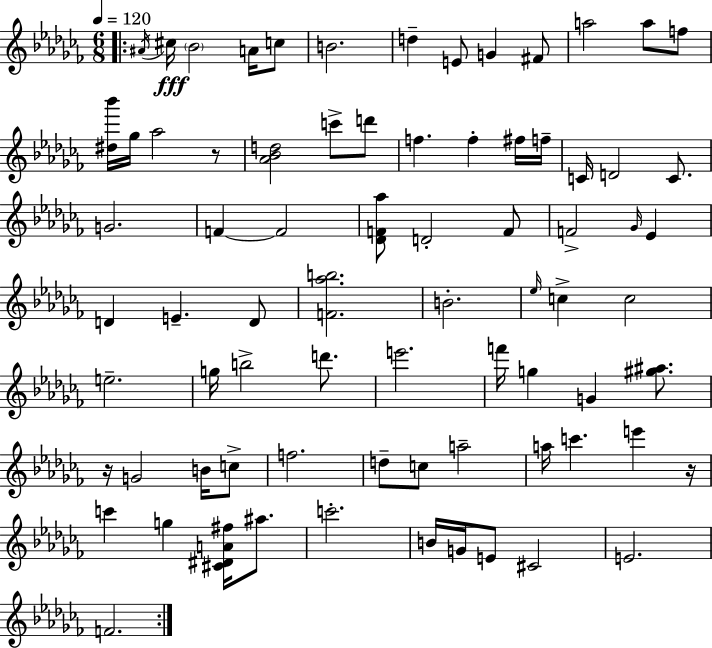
{A#4/s} C#5/s Bb4/h A4/s C5/e B4/h. D5/q E4/e G4/q F#4/e A5/h A5/e F5/e [D#5,Bb6]/s Gb5/s Ab5/h R/e [Ab4,Bb4,D5]/h C6/e D6/e F5/q. F5/q F#5/s F5/s C4/s D4/h C4/e. G4/h. F4/q F4/h [Db4,F4,Ab5]/e D4/h F4/e F4/h {Gb4/s} Eb4/q D4/q E4/q. D4/e [F4,Ab5,B5]/h. B4/h. {Eb5/s} C5/q C5/h E5/h. G5/s B5/h D6/e. E6/h. F6/s G5/q G4/q [G#5,A#5]/e. R/s G4/h B4/s C5/e F5/h. D5/e C5/e A5/h A5/s C6/q. E6/q R/s C6/q G5/q [C#4,D#4,A4,F#5]/s A#5/e. C6/h. B4/s G4/s E4/e C#4/h E4/h. F4/h.